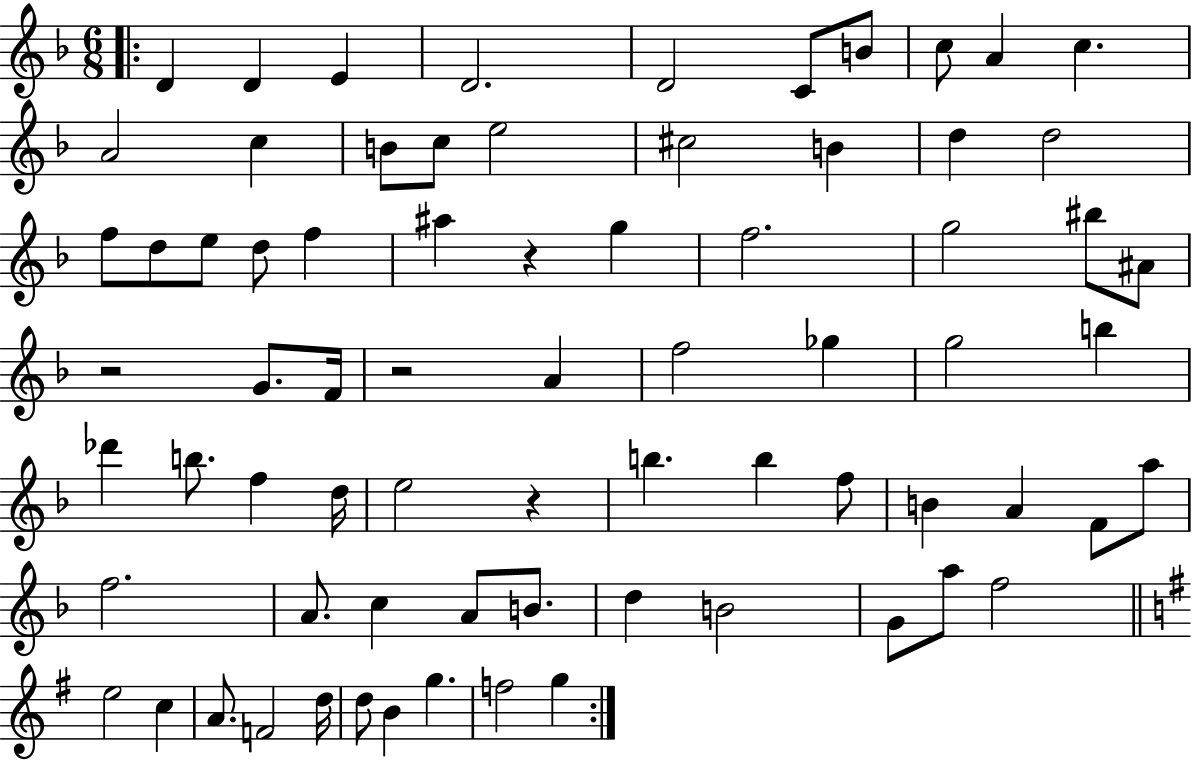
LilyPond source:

{
  \clef treble
  \numericTimeSignature
  \time 6/8
  \key f \major
  \repeat volta 2 { \bar ".|:" d'4 d'4 e'4 | d'2. | d'2 c'8 b'8 | c''8 a'4 c''4. | \break a'2 c''4 | b'8 c''8 e''2 | cis''2 b'4 | d''4 d''2 | \break f''8 d''8 e''8 d''8 f''4 | ais''4 r4 g''4 | f''2. | g''2 bis''8 ais'8 | \break r2 g'8. f'16 | r2 a'4 | f''2 ges''4 | g''2 b''4 | \break des'''4 b''8. f''4 d''16 | e''2 r4 | b''4. b''4 f''8 | b'4 a'4 f'8 a''8 | \break f''2. | a'8. c''4 a'8 b'8. | d''4 b'2 | g'8 a''8 f''2 | \break \bar "||" \break \key g \major e''2 c''4 | a'8. f'2 d''16 | d''8 b'4 g''4. | f''2 g''4 | \break }
}